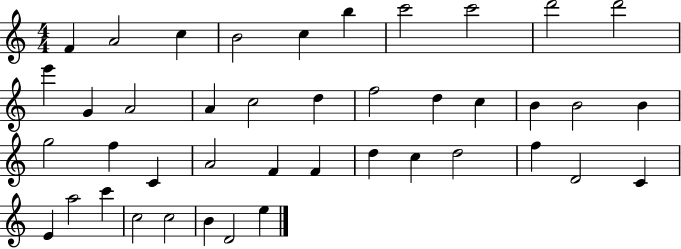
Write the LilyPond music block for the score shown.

{
  \clef treble
  \numericTimeSignature
  \time 4/4
  \key c \major
  f'4 a'2 c''4 | b'2 c''4 b''4 | c'''2 c'''2 | d'''2 d'''2 | \break e'''4 g'4 a'2 | a'4 c''2 d''4 | f''2 d''4 c''4 | b'4 b'2 b'4 | \break g''2 f''4 c'4 | a'2 f'4 f'4 | d''4 c''4 d''2 | f''4 d'2 c'4 | \break e'4 a''2 c'''4 | c''2 c''2 | b'4 d'2 e''4 | \bar "|."
}